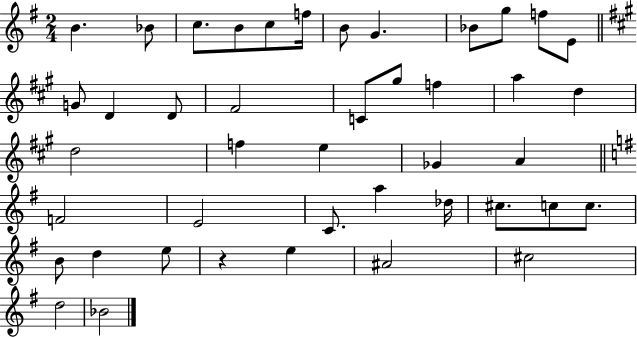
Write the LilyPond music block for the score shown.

{
  \clef treble
  \numericTimeSignature
  \time 2/4
  \key g \major
  b'4. bes'8 | c''8. b'8 c''8 f''16 | b'8 g'4. | bes'8 g''8 f''8 e'8 | \break \bar "||" \break \key a \major g'8 d'4 d'8 | fis'2 | c'8 gis''8 f''4 | a''4 d''4 | \break d''2 | f''4 e''4 | ges'4 a'4 | \bar "||" \break \key g \major f'2 | e'2 | c'8. a''4 des''16 | cis''8. c''8 c''8. | \break b'8 d''4 e''8 | r4 e''4 | ais'2 | cis''2 | \break d''2 | bes'2 | \bar "|."
}